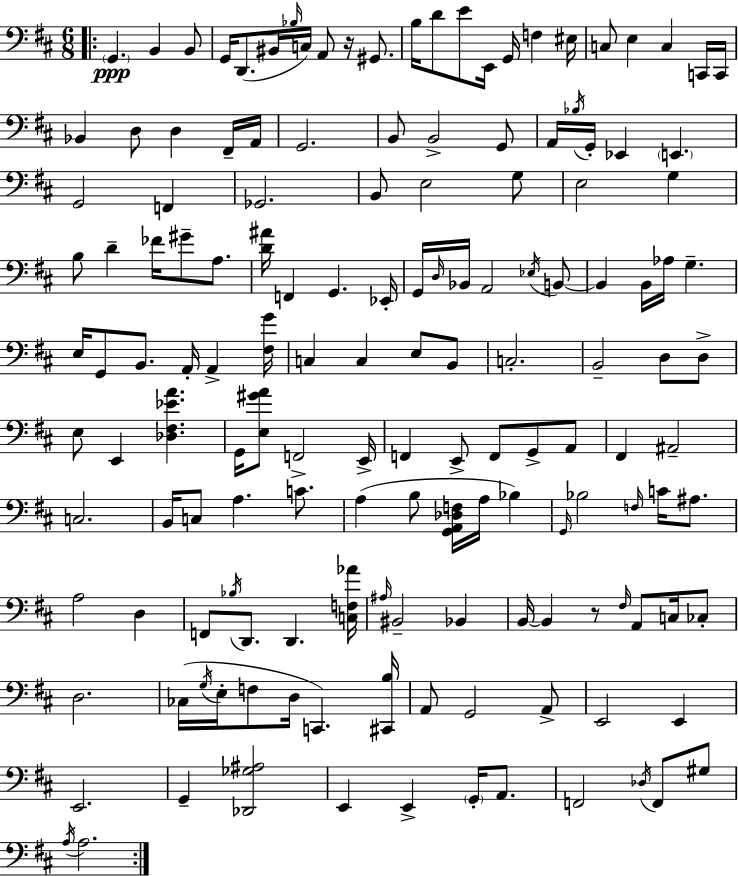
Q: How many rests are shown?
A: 2